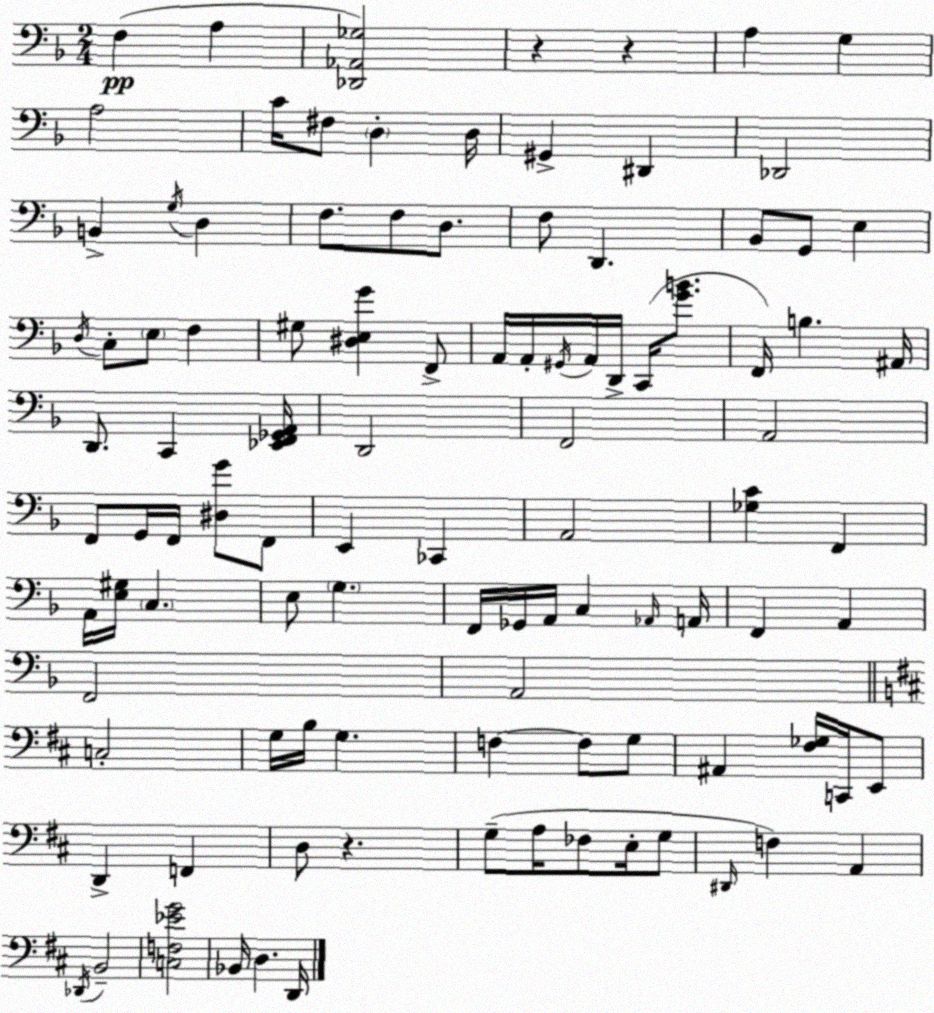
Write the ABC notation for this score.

X:1
T:
M:2/4
L:1/8
K:F clef=bass
(!pp!F,2 A,2 | [_D,,_A,,_G,]4) | z2 z2 | A,2 G,2 |
A,4 | C/2 ^F, .D,2 D,/2 | !accent!^G,,2 ^D,,2 | _D,,4 |
!accent!=B,,2 {/G,/2} D,2 | F,3/2 F, D,3/2 | F, D,,3 | B,, G,, E,2 |
{/D,/2} .C, E, F,2 | ^G, [^D,E,=G]2 !accent!F,, | A,,/2 .A,,/2 {/^G,,/2} A,,/2 !accent!D,,/2 (C,,/2 [=G=B]3/2 | F,,/2) =B,3 ^A,,/2 |
D,,3/2 C,,2 [_E,,F,,_G,,A,,]/2 | D,,4 | F,,4 | A,,4 |
F,, G,,/2 F,,/2 [^D,G] F,, | E,,2 _C,,2 | A,,4 | [_G,C]2 F,,2 |
A,,/2 [E,^G,]/2 C,3 | E, G,3 | F,,/2 _G,,/2 A,,/2 C,2 {_A,,/2} =A,,/2 | F,,2 A,,2 |
F,,4 | A,,4 ||
K:D clef=bass
.=C,4 | G,/2 B,/2 G,3 | =F,2- =F, G, | ^A,,2 [F,_G,]/2 =C,,/2 E,, |
!accent!D,,2 =F,,2 | D, z3 | (!tenuto!G, A,/2 _F, .E,/2 G, | {^D,,/2} =F,2) A,,2 |
{/_D,,/2} !tenuto!B,,4 | [=C,=F,_EG]4 | _B,,/2 D,3 D,,/2 |]